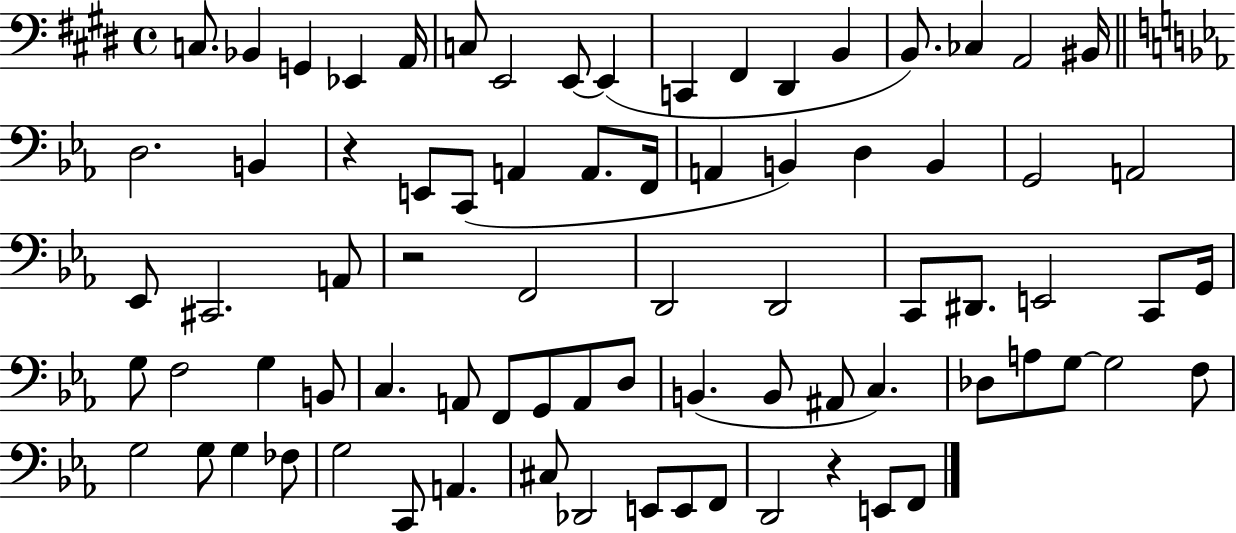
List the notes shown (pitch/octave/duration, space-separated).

C3/e. Bb2/q G2/q Eb2/q A2/s C3/e E2/h E2/e E2/q C2/q F#2/q D#2/q B2/q B2/e. Cb3/q A2/h B#2/s D3/h. B2/q R/q E2/e C2/e A2/q A2/e. F2/s A2/q B2/q D3/q B2/q G2/h A2/h Eb2/e C#2/h. A2/e R/h F2/h D2/h D2/h C2/e D#2/e. E2/h C2/e G2/s G3/e F3/h G3/q B2/e C3/q. A2/e F2/e G2/e A2/e D3/e B2/q. B2/e A#2/e C3/q. Db3/e A3/e G3/e G3/h F3/e G3/h G3/e G3/q Fb3/e G3/h C2/e A2/q. C#3/e Db2/h E2/e E2/e F2/e D2/h R/q E2/e F2/e